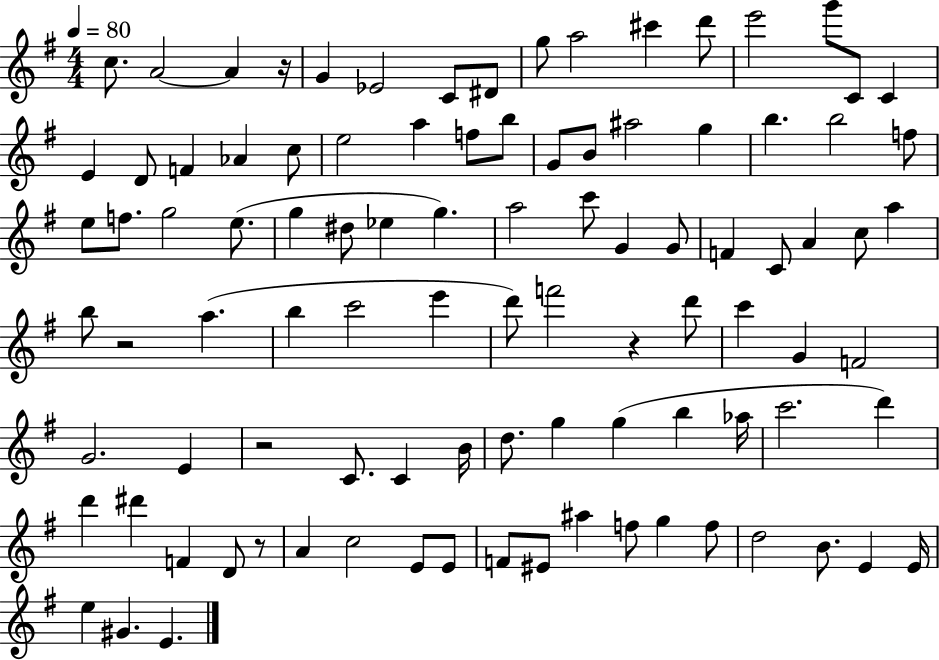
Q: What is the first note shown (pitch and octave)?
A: C5